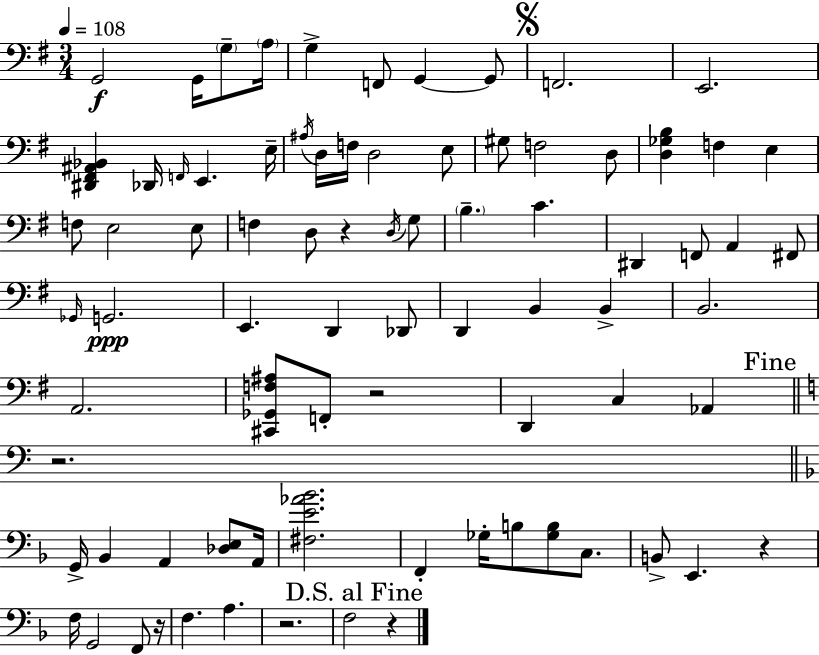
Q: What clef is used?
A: bass